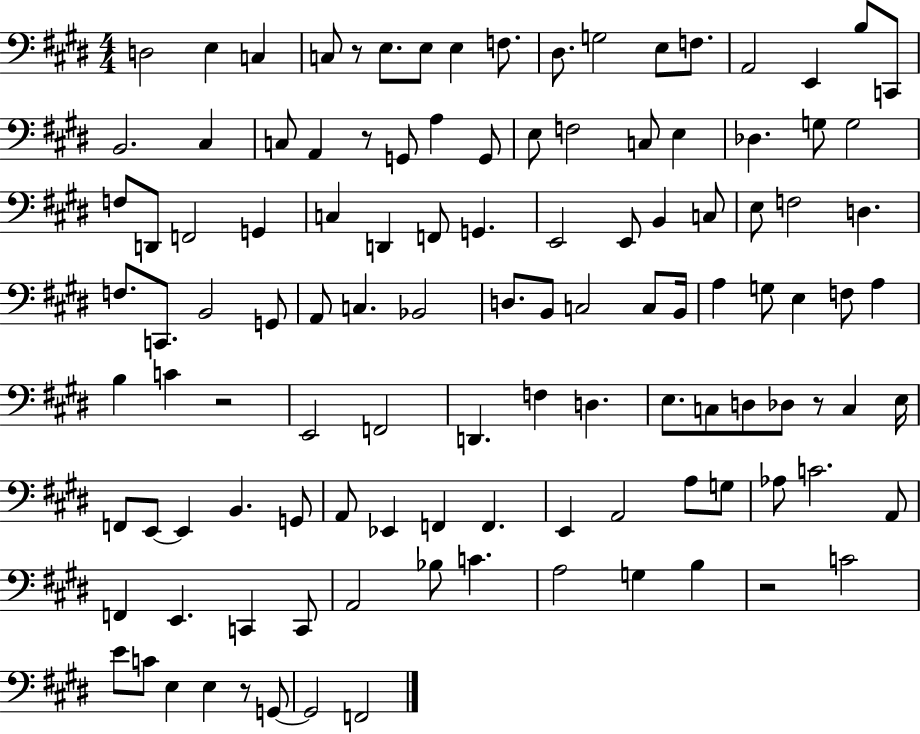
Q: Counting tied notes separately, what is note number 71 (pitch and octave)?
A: C3